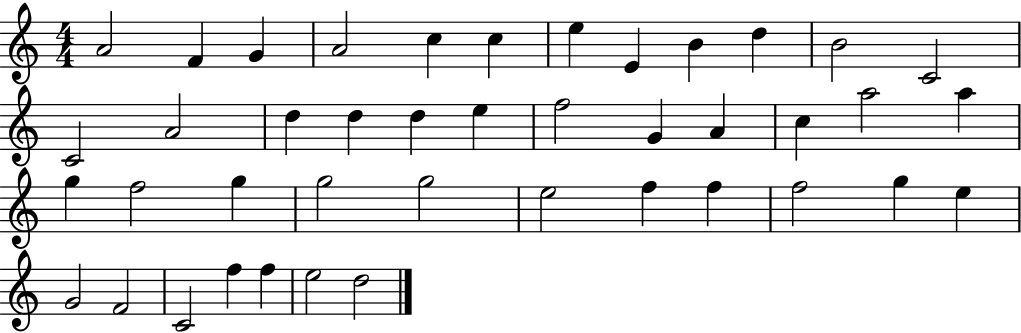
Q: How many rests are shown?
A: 0